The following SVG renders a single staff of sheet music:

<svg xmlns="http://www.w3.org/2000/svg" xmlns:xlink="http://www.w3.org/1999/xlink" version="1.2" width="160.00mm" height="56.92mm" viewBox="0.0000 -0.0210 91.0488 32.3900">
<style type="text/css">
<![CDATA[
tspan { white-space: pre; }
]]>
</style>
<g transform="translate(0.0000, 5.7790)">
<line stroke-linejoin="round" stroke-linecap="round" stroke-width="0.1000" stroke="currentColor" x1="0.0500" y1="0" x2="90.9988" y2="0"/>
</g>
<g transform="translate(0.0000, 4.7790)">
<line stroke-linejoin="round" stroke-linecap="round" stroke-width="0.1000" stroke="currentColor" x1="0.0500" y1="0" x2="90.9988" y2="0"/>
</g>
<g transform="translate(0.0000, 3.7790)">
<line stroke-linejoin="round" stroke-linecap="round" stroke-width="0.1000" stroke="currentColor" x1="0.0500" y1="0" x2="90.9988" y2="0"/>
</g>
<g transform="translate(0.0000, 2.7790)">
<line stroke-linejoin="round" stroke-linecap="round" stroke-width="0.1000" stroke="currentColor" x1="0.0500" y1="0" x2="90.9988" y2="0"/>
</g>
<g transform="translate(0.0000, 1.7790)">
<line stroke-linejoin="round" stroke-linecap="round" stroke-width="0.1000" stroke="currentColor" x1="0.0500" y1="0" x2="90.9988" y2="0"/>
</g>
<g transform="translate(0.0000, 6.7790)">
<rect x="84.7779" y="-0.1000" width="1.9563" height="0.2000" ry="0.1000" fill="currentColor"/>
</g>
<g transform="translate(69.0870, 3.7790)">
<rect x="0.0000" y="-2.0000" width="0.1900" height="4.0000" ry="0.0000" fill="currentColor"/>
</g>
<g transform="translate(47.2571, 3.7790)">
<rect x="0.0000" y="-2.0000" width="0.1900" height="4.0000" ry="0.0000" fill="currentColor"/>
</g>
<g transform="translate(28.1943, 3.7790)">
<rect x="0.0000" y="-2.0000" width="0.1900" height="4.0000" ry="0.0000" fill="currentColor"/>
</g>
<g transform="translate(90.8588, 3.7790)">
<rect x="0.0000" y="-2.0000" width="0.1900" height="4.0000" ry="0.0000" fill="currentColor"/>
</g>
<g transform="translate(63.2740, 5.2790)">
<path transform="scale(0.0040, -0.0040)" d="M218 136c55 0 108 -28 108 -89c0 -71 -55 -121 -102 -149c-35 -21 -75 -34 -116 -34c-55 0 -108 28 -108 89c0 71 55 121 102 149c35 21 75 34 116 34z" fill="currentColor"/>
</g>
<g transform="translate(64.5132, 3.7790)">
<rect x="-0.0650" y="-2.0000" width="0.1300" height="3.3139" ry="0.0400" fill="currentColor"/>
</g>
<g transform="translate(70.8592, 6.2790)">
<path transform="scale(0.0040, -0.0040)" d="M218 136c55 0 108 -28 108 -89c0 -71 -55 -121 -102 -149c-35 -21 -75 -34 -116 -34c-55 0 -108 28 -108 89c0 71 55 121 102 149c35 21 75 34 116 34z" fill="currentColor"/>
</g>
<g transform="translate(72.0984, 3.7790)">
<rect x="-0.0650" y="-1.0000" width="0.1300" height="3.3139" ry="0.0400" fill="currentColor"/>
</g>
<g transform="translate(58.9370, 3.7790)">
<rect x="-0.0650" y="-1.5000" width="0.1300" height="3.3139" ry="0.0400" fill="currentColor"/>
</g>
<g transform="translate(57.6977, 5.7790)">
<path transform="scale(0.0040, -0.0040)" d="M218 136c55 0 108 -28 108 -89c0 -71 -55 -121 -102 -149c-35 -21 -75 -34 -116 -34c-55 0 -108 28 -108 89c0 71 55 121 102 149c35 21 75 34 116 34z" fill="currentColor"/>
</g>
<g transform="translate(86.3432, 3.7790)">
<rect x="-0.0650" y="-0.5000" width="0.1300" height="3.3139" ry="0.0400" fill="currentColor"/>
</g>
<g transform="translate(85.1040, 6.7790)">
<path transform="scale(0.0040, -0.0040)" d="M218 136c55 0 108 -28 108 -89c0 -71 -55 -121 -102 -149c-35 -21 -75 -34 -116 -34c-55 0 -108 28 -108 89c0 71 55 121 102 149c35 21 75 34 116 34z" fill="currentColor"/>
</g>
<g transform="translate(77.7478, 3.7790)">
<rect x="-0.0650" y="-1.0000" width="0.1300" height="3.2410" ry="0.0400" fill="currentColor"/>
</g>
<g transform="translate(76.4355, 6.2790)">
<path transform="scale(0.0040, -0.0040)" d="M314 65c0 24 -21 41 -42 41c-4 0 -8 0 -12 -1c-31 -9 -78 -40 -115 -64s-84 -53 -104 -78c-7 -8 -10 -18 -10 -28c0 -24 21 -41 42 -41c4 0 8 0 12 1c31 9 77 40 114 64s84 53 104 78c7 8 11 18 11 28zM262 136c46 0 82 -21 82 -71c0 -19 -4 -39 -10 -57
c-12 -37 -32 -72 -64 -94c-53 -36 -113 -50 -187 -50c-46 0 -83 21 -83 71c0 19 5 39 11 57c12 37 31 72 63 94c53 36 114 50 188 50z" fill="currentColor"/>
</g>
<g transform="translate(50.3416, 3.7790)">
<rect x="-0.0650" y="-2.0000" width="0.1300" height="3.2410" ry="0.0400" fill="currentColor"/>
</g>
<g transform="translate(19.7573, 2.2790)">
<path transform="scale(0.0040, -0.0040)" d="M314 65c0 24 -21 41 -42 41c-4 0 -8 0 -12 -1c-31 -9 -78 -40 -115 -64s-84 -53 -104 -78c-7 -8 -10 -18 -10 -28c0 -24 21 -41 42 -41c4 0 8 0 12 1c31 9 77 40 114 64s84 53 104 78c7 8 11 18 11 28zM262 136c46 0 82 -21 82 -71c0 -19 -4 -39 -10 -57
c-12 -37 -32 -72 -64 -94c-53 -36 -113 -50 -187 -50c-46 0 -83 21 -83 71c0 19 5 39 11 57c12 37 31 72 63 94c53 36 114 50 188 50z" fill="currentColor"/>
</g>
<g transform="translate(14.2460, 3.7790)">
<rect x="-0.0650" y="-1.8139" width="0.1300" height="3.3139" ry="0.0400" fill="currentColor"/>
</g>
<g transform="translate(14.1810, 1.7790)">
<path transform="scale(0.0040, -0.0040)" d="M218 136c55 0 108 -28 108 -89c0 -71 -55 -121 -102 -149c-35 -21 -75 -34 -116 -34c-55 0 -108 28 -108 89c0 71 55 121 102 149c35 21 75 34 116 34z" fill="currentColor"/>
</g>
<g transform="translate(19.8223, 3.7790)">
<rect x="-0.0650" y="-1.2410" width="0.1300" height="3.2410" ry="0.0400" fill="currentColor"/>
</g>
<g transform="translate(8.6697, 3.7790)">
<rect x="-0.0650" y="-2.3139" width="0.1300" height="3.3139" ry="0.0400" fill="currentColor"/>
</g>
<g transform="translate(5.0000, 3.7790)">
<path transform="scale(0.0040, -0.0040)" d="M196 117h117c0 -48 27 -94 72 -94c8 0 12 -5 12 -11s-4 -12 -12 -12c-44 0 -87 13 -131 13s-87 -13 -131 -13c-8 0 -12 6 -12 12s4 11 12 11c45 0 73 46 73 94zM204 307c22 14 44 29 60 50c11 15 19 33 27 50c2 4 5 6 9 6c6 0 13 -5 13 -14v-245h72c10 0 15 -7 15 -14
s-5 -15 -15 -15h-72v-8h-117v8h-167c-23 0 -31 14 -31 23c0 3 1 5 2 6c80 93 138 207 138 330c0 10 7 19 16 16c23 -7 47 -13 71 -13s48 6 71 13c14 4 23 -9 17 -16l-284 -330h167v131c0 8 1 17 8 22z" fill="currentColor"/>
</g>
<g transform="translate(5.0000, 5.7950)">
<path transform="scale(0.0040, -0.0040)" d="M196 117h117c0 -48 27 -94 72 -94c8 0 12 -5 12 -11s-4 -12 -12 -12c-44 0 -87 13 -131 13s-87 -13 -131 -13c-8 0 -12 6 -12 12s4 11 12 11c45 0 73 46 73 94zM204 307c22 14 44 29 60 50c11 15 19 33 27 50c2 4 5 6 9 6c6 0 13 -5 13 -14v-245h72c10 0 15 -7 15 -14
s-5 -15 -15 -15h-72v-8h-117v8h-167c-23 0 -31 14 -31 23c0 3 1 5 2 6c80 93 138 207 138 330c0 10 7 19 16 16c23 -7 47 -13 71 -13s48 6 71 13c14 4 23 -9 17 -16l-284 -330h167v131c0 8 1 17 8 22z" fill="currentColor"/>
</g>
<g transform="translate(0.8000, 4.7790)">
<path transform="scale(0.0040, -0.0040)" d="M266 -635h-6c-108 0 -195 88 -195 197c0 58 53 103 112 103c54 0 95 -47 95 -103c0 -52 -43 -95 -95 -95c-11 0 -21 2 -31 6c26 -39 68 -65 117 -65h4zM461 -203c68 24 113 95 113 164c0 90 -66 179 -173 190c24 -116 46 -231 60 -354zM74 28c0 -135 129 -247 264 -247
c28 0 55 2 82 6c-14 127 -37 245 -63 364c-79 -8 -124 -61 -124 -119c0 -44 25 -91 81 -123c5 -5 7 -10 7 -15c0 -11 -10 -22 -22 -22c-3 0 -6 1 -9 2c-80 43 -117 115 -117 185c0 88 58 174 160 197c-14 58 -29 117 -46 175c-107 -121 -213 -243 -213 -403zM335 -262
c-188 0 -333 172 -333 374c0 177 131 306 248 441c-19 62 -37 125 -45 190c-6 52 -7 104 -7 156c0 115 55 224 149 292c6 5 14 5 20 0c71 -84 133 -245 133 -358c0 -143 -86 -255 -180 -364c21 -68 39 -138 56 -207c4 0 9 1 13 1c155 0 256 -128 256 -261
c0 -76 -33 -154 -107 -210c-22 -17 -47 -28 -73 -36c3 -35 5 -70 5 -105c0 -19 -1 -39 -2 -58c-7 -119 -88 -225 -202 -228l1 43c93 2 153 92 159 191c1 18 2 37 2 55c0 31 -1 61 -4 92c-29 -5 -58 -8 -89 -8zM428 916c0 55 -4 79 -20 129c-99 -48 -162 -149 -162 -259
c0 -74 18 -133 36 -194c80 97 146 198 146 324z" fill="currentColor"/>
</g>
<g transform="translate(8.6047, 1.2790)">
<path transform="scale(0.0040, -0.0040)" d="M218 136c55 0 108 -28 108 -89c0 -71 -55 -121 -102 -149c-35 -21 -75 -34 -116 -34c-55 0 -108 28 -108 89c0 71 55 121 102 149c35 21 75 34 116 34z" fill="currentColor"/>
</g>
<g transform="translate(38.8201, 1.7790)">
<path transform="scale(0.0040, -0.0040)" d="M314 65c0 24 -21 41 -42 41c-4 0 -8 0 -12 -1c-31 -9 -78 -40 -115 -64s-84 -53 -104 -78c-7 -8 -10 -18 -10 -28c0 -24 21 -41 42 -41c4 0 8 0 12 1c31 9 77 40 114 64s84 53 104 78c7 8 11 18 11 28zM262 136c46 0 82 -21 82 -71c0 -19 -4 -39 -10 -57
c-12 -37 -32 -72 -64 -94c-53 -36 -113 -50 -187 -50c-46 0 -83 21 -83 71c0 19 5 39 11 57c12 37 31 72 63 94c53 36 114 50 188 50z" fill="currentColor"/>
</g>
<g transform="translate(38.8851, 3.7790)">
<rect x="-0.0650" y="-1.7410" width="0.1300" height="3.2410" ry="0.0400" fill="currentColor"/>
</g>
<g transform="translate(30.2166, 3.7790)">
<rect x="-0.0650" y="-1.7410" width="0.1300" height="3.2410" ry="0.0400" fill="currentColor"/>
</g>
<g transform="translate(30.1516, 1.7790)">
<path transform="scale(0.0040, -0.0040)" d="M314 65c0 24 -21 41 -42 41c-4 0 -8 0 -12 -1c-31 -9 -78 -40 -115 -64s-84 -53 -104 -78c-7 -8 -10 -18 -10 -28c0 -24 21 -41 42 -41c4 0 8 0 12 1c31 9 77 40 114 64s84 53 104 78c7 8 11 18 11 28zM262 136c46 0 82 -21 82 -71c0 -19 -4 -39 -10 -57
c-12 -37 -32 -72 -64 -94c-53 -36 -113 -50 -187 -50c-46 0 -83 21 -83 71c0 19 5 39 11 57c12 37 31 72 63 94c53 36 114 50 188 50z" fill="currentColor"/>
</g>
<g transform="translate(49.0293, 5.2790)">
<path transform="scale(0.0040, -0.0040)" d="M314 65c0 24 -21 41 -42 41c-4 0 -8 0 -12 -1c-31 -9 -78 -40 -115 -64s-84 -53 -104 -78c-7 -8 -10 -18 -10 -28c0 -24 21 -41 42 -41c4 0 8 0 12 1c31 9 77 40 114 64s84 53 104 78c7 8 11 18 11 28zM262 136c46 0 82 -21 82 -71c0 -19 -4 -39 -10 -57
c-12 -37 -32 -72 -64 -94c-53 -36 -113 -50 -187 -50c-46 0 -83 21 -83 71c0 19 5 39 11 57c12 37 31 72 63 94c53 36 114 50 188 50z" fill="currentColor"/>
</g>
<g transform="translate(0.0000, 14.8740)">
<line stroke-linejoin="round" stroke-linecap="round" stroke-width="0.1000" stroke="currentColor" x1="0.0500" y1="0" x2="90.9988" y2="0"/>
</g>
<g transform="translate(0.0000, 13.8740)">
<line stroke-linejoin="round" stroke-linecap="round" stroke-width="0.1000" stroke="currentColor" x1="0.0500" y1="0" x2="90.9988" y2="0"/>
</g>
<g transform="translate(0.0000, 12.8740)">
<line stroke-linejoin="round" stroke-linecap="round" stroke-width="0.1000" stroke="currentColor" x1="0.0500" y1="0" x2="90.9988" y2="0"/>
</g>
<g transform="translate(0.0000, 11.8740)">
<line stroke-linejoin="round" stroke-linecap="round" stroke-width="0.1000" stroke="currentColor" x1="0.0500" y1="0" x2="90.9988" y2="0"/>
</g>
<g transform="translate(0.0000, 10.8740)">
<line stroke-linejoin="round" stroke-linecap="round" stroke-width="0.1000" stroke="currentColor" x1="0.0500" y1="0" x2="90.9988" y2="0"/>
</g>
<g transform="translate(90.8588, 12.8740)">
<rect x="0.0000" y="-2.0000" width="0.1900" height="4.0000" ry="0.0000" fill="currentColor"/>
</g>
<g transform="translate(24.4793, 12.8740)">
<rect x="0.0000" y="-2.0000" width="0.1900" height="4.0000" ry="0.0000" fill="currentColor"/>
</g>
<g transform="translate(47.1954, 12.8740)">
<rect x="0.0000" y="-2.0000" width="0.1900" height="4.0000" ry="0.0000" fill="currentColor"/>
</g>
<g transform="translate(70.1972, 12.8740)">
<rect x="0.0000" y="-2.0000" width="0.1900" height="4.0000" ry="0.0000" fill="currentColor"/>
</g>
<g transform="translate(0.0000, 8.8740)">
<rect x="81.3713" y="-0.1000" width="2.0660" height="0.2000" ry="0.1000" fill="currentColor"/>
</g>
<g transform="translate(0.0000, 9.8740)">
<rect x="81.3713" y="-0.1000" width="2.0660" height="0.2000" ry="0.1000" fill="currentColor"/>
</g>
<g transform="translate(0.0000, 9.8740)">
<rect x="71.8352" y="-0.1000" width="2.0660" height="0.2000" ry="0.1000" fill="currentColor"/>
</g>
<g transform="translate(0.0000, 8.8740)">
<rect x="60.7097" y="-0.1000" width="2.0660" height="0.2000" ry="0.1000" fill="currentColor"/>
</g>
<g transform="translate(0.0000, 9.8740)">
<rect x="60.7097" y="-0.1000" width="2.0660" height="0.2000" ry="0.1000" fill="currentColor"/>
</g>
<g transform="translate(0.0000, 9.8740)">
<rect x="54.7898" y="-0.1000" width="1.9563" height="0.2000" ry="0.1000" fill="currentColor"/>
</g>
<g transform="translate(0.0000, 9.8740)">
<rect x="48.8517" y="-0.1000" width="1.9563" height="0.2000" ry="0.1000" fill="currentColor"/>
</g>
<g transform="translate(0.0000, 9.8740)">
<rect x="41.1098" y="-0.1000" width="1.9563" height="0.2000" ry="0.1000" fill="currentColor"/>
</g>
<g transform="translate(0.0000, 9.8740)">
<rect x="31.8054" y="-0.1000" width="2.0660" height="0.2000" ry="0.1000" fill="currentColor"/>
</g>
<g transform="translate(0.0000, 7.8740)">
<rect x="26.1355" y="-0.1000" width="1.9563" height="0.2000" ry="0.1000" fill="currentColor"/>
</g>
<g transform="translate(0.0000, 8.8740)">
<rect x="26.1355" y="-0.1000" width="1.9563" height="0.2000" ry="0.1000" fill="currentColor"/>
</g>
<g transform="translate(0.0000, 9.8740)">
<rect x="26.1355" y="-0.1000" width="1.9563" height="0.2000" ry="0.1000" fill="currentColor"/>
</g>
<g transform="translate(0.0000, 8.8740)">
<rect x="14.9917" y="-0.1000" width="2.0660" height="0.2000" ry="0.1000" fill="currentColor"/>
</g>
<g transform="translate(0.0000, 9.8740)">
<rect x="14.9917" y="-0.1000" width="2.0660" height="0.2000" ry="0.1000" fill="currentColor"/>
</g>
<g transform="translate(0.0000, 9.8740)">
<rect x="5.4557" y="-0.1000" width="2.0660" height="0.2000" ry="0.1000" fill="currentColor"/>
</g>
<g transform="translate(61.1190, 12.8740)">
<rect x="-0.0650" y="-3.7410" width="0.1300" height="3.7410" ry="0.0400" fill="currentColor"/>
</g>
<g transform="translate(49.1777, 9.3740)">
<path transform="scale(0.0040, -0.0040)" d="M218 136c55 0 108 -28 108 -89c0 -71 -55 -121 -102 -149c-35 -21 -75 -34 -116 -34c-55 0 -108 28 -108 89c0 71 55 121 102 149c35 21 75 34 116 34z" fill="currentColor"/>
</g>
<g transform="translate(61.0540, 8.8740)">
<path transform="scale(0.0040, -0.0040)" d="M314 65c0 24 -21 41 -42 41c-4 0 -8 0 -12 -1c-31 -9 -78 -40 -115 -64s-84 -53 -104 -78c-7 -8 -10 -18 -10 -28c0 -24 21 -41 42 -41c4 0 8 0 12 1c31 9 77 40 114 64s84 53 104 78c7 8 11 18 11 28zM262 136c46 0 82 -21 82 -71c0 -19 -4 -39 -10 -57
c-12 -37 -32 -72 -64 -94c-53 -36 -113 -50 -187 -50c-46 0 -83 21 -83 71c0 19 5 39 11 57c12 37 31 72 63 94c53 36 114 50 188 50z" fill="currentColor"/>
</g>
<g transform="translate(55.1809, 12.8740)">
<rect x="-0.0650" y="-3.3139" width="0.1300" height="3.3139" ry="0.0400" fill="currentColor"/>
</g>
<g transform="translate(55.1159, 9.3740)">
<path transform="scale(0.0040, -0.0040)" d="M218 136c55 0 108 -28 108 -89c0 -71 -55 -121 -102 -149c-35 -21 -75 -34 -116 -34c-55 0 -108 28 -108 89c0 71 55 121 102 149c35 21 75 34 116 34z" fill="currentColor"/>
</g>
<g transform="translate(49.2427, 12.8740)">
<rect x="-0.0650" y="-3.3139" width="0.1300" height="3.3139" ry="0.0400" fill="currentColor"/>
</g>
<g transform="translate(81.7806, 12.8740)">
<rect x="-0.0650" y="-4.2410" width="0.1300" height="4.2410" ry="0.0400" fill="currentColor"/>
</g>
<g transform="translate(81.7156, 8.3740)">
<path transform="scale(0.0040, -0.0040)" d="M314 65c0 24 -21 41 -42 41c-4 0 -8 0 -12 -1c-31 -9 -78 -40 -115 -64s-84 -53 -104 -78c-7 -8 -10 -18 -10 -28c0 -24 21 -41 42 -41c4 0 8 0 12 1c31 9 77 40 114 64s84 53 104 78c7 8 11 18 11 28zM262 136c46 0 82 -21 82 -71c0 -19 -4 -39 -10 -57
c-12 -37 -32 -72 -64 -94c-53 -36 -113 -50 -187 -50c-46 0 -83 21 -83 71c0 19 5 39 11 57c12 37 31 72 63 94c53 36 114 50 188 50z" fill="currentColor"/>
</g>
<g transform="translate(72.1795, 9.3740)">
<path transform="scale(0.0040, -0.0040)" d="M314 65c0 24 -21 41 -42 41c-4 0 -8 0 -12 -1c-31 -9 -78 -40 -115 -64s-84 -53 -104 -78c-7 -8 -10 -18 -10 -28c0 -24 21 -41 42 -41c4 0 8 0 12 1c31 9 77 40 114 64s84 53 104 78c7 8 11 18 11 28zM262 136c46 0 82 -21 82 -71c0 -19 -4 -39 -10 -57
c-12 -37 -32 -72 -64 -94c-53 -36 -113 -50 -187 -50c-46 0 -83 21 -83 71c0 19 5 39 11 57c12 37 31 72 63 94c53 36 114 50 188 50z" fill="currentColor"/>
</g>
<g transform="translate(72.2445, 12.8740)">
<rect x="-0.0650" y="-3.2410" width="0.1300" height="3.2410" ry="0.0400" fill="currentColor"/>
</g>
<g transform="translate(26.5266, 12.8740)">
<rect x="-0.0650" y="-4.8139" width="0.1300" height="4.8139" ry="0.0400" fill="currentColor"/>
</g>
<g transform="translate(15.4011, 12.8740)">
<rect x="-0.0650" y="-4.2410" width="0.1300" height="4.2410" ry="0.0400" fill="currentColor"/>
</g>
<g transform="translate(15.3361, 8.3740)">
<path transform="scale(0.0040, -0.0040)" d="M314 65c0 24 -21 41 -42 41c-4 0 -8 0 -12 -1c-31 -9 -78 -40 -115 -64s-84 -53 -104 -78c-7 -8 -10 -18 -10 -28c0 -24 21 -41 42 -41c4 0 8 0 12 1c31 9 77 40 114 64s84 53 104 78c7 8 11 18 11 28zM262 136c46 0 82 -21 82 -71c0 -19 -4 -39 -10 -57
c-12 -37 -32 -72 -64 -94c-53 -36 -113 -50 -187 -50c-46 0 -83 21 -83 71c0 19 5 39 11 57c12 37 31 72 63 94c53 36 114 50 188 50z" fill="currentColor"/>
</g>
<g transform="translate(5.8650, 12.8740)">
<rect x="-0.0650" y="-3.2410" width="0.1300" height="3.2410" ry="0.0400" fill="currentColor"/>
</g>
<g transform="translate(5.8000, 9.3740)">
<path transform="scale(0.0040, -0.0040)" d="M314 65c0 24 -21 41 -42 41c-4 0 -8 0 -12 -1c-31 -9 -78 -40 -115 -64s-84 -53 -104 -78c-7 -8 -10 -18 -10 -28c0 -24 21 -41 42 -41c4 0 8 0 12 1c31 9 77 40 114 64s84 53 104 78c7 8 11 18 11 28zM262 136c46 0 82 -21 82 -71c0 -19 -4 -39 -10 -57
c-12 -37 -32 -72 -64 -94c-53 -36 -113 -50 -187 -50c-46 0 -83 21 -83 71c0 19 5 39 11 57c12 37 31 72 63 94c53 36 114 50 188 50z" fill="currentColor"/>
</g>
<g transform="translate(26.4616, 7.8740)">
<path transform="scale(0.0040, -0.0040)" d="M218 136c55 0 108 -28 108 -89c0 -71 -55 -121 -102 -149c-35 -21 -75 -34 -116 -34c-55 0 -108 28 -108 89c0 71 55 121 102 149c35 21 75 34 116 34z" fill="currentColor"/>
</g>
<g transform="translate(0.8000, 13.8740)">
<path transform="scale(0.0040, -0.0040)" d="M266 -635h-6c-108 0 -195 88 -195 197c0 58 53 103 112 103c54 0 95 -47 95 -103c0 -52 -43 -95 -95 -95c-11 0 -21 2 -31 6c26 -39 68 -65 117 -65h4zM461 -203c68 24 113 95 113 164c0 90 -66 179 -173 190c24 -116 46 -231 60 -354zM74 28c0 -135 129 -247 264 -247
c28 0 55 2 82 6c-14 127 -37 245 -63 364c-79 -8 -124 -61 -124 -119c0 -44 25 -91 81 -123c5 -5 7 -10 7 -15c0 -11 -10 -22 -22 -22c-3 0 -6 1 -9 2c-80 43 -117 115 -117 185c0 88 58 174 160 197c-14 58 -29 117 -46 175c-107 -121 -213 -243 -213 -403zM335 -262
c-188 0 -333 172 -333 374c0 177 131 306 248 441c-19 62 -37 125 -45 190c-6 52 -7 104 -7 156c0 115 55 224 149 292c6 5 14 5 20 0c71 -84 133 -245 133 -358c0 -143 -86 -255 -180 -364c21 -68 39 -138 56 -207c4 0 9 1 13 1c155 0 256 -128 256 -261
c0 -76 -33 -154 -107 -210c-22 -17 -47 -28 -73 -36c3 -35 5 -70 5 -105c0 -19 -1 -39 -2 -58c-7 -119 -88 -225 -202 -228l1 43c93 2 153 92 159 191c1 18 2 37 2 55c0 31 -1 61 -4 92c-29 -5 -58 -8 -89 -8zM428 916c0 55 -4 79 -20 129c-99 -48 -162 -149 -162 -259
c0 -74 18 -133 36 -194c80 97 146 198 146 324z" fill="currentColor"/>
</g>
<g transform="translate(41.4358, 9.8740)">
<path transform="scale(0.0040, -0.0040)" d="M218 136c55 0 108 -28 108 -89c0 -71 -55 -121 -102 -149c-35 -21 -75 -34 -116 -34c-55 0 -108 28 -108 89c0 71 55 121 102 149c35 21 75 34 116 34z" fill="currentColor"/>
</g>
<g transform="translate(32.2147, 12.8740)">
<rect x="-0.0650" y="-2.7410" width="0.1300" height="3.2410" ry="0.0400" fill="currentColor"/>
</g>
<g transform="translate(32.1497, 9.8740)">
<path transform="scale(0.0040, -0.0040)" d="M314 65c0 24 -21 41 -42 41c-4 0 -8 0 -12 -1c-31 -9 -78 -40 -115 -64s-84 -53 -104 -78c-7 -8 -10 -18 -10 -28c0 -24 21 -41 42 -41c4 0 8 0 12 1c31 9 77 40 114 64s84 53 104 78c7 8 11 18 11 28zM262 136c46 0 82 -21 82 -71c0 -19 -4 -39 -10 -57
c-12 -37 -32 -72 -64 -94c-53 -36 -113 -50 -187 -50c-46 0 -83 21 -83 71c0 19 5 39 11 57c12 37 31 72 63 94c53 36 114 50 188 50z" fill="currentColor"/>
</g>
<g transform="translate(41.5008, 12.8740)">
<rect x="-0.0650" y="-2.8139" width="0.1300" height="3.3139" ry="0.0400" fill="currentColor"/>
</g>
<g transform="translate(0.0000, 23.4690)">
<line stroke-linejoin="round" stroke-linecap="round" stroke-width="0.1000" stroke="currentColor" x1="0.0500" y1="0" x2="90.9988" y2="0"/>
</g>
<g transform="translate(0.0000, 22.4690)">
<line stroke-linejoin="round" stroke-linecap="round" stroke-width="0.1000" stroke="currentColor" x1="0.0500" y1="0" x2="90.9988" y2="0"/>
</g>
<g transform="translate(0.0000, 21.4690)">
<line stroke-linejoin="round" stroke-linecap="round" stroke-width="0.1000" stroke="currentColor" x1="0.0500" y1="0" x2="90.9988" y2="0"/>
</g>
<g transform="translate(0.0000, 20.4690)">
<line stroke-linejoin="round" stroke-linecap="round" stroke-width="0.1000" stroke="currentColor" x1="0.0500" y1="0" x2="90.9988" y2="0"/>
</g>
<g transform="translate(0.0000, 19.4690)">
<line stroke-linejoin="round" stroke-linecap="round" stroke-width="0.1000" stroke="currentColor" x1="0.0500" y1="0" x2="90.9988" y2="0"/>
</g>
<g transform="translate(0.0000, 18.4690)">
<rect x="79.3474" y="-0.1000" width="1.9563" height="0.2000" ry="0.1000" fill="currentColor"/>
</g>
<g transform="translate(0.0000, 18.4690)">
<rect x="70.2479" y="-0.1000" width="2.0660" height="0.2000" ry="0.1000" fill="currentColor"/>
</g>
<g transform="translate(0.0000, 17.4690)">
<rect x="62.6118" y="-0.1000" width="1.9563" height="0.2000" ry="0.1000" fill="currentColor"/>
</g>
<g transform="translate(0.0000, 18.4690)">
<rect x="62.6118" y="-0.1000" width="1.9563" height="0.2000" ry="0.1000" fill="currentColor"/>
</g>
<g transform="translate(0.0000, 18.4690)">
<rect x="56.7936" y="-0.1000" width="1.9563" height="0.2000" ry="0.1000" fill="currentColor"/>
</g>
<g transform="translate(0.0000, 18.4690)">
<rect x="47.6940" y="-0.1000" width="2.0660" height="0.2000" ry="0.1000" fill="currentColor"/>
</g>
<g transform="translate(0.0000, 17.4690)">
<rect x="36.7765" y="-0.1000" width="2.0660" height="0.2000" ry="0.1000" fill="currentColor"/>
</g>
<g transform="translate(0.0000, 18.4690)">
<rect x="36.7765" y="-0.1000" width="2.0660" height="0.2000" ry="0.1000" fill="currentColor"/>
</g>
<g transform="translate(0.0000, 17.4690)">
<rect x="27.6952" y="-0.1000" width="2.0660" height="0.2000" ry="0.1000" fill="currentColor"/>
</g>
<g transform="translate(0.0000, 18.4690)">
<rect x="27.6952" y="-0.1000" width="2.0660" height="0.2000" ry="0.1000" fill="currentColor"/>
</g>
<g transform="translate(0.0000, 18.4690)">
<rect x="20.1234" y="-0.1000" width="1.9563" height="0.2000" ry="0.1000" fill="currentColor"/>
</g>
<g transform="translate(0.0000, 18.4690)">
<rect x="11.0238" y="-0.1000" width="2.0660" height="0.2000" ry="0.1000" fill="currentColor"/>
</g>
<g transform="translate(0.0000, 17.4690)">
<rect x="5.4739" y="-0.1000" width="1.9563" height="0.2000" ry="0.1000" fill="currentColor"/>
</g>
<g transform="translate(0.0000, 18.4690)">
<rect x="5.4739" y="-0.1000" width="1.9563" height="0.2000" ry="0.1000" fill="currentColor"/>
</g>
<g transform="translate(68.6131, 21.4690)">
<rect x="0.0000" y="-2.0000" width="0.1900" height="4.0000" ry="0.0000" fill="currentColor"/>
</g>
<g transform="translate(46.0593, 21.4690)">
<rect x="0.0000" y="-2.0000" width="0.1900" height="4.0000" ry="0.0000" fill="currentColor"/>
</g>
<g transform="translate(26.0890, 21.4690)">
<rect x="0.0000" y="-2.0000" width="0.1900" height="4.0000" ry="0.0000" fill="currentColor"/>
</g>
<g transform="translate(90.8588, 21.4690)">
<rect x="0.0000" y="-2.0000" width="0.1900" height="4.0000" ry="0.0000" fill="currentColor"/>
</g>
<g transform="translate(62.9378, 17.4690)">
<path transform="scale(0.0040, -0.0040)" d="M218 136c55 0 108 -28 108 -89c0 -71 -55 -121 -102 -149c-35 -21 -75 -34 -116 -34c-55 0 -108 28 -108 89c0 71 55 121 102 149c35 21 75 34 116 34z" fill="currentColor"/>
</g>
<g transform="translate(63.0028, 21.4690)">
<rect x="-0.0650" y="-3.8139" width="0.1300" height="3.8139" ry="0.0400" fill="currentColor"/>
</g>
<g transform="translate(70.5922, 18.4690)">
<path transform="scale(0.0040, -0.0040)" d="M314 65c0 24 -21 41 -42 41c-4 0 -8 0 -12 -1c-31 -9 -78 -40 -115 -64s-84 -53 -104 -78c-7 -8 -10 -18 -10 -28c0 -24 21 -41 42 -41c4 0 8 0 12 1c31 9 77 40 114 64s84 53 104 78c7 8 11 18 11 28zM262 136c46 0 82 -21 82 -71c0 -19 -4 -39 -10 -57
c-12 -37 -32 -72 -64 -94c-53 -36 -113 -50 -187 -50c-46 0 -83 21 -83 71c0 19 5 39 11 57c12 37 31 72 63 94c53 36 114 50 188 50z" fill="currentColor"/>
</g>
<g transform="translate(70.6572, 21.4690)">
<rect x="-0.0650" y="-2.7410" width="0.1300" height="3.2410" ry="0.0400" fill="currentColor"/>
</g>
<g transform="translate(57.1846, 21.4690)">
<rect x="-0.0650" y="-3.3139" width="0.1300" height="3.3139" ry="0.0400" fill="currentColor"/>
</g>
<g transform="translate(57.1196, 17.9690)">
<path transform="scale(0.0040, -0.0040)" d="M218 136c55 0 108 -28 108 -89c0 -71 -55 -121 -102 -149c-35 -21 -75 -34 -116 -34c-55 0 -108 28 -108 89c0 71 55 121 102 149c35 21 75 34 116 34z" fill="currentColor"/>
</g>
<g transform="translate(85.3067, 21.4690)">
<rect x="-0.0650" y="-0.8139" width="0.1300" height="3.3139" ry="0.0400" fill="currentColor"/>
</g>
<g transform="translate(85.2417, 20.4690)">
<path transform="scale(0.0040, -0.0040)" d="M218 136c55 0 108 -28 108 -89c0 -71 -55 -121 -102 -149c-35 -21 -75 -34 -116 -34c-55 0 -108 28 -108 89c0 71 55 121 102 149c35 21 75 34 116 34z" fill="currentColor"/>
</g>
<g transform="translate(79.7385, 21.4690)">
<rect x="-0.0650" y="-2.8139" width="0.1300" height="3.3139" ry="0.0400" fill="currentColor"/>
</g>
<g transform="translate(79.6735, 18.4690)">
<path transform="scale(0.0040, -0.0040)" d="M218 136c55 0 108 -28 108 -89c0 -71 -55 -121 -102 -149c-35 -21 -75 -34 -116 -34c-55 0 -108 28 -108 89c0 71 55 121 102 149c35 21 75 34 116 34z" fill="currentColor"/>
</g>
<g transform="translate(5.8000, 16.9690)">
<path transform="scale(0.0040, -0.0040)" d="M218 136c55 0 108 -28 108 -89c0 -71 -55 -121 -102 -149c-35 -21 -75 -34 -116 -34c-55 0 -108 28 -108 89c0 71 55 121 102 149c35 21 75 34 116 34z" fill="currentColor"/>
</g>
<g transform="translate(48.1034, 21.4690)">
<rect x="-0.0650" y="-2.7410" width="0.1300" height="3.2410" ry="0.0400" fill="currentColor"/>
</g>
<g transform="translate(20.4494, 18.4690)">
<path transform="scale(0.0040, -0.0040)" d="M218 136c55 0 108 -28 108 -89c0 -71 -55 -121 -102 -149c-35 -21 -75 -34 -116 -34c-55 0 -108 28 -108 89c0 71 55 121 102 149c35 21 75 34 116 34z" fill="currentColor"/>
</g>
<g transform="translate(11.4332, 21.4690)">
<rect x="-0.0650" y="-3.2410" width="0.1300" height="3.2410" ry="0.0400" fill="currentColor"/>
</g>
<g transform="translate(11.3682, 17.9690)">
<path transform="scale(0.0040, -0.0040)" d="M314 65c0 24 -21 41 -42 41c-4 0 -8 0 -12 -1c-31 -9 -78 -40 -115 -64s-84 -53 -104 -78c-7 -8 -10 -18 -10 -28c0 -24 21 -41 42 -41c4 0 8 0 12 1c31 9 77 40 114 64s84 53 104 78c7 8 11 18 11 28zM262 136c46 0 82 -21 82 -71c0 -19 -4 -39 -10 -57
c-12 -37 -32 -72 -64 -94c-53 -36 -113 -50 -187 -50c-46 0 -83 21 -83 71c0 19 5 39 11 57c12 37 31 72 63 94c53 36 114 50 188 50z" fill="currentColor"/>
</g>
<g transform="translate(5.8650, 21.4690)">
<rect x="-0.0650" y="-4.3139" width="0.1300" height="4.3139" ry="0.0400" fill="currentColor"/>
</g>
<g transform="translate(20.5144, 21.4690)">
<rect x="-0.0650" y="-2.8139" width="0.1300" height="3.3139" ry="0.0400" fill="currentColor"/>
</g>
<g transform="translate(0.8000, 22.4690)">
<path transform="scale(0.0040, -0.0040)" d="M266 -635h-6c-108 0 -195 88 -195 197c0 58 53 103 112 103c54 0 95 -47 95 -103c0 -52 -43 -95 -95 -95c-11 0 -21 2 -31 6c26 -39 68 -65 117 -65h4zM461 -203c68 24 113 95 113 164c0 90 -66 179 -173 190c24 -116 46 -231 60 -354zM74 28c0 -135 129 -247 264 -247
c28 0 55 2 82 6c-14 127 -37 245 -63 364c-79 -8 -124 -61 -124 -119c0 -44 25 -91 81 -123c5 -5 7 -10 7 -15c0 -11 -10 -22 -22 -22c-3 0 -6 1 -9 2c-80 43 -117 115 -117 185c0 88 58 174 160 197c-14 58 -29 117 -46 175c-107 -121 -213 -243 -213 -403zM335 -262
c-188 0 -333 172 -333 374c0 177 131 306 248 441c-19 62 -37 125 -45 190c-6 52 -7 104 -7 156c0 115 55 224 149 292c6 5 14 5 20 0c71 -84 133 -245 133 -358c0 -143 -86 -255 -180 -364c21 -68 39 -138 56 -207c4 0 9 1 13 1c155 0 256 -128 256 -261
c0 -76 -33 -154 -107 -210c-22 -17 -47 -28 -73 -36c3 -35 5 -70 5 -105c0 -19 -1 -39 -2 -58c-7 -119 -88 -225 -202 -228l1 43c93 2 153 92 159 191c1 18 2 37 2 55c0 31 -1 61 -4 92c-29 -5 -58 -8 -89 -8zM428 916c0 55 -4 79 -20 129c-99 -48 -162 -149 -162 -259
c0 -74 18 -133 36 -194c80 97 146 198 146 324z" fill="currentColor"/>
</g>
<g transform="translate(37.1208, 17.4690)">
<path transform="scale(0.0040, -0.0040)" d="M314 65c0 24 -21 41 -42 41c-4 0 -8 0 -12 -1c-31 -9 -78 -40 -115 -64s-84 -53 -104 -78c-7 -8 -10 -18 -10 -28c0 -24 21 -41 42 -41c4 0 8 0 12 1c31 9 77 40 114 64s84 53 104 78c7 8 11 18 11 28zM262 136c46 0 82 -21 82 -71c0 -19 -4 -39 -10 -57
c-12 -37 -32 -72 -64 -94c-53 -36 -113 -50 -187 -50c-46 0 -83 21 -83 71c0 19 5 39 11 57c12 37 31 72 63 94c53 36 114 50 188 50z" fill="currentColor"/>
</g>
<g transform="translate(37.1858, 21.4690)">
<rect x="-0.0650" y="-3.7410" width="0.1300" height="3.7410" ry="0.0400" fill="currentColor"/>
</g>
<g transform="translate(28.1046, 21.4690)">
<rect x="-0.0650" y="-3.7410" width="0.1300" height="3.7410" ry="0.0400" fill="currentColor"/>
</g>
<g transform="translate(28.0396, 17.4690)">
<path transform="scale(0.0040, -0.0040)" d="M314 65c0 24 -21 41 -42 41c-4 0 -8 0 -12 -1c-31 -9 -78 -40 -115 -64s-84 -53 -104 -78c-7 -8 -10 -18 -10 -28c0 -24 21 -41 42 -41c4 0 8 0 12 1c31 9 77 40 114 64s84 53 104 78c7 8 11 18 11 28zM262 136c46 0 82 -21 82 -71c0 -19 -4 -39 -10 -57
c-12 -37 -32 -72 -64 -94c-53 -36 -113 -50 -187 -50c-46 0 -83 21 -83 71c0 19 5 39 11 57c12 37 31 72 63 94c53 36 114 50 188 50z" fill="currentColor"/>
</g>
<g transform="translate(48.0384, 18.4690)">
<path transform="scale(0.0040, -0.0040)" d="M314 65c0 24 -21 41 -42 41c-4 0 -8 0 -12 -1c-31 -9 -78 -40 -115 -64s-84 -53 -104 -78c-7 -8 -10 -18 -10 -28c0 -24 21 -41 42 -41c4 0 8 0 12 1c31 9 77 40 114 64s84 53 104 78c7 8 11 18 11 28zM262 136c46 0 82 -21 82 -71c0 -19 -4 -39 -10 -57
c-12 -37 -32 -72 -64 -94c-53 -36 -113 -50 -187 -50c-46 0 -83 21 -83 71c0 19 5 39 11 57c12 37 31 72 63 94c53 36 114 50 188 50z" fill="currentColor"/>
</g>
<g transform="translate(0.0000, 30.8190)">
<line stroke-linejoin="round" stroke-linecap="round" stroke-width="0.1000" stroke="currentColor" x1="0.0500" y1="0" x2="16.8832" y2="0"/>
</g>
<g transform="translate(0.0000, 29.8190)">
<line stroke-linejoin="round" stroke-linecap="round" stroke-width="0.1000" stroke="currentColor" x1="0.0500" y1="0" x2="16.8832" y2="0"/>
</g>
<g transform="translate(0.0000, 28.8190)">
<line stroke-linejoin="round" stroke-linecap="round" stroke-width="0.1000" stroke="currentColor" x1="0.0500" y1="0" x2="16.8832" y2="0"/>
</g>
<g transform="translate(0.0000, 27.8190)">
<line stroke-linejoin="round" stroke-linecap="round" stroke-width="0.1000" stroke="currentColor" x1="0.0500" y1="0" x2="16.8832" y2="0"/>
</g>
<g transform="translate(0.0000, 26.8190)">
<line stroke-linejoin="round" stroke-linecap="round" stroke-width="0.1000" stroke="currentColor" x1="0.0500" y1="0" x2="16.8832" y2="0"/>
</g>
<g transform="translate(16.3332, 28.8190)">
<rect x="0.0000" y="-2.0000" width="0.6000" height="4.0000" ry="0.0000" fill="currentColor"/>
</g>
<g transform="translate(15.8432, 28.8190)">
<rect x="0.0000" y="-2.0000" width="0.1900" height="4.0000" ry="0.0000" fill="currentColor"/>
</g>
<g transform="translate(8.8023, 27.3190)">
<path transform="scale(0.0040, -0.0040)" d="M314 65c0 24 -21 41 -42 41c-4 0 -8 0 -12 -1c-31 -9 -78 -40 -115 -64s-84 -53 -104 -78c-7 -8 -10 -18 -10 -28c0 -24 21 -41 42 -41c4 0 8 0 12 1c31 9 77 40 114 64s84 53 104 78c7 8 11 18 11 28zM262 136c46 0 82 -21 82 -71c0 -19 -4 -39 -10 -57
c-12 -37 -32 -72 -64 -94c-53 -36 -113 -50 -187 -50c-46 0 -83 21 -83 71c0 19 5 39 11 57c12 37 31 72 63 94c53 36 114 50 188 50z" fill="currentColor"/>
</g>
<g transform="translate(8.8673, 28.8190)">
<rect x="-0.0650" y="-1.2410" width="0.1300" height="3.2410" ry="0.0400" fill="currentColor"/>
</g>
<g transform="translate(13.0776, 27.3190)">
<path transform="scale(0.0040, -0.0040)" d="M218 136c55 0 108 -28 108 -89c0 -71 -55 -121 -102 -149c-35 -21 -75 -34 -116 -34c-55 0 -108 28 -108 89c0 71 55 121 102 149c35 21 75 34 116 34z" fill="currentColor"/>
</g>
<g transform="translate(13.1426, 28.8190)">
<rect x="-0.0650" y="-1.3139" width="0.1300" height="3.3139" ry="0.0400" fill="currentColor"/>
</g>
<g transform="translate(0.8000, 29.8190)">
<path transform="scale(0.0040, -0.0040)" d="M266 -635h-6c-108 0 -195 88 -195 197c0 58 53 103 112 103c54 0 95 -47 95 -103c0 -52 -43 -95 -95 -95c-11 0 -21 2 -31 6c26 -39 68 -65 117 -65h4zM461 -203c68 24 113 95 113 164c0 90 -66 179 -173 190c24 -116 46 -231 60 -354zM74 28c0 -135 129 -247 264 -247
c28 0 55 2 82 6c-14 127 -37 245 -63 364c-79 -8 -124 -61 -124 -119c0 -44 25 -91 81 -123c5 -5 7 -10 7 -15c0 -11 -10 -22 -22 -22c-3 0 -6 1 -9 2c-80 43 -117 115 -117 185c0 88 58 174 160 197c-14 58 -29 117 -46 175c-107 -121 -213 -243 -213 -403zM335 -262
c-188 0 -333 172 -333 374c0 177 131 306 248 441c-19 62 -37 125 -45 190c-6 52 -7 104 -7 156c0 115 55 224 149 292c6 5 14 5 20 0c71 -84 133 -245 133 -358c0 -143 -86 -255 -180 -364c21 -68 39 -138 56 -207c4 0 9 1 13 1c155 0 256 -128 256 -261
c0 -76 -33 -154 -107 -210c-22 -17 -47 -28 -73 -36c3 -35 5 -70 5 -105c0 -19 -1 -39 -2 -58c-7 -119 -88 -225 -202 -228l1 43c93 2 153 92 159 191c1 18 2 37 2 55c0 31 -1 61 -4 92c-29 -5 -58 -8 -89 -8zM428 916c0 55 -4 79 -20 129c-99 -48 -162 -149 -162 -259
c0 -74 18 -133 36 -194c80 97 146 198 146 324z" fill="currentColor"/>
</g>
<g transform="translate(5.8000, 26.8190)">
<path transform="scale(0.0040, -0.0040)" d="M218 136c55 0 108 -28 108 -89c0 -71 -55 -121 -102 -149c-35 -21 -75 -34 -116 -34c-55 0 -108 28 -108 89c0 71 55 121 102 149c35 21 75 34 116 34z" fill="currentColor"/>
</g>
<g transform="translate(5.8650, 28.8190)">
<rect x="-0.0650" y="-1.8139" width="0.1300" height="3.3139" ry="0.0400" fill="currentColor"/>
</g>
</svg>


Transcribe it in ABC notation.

X:1
T:
M:4/4
L:1/8
K:C
g2 f2 e4 | f4 f4 | F4 E2 F2 | D2 D4 C2 |
b4 d'4 | e'2 a4 a2 | b2 b2 c'4 | b4 d'4 |
d'2 b4 a2 | c'4 c'4 | a4 b2 c'2 | a4 a2 d2 |
f2 e4 e2 |]